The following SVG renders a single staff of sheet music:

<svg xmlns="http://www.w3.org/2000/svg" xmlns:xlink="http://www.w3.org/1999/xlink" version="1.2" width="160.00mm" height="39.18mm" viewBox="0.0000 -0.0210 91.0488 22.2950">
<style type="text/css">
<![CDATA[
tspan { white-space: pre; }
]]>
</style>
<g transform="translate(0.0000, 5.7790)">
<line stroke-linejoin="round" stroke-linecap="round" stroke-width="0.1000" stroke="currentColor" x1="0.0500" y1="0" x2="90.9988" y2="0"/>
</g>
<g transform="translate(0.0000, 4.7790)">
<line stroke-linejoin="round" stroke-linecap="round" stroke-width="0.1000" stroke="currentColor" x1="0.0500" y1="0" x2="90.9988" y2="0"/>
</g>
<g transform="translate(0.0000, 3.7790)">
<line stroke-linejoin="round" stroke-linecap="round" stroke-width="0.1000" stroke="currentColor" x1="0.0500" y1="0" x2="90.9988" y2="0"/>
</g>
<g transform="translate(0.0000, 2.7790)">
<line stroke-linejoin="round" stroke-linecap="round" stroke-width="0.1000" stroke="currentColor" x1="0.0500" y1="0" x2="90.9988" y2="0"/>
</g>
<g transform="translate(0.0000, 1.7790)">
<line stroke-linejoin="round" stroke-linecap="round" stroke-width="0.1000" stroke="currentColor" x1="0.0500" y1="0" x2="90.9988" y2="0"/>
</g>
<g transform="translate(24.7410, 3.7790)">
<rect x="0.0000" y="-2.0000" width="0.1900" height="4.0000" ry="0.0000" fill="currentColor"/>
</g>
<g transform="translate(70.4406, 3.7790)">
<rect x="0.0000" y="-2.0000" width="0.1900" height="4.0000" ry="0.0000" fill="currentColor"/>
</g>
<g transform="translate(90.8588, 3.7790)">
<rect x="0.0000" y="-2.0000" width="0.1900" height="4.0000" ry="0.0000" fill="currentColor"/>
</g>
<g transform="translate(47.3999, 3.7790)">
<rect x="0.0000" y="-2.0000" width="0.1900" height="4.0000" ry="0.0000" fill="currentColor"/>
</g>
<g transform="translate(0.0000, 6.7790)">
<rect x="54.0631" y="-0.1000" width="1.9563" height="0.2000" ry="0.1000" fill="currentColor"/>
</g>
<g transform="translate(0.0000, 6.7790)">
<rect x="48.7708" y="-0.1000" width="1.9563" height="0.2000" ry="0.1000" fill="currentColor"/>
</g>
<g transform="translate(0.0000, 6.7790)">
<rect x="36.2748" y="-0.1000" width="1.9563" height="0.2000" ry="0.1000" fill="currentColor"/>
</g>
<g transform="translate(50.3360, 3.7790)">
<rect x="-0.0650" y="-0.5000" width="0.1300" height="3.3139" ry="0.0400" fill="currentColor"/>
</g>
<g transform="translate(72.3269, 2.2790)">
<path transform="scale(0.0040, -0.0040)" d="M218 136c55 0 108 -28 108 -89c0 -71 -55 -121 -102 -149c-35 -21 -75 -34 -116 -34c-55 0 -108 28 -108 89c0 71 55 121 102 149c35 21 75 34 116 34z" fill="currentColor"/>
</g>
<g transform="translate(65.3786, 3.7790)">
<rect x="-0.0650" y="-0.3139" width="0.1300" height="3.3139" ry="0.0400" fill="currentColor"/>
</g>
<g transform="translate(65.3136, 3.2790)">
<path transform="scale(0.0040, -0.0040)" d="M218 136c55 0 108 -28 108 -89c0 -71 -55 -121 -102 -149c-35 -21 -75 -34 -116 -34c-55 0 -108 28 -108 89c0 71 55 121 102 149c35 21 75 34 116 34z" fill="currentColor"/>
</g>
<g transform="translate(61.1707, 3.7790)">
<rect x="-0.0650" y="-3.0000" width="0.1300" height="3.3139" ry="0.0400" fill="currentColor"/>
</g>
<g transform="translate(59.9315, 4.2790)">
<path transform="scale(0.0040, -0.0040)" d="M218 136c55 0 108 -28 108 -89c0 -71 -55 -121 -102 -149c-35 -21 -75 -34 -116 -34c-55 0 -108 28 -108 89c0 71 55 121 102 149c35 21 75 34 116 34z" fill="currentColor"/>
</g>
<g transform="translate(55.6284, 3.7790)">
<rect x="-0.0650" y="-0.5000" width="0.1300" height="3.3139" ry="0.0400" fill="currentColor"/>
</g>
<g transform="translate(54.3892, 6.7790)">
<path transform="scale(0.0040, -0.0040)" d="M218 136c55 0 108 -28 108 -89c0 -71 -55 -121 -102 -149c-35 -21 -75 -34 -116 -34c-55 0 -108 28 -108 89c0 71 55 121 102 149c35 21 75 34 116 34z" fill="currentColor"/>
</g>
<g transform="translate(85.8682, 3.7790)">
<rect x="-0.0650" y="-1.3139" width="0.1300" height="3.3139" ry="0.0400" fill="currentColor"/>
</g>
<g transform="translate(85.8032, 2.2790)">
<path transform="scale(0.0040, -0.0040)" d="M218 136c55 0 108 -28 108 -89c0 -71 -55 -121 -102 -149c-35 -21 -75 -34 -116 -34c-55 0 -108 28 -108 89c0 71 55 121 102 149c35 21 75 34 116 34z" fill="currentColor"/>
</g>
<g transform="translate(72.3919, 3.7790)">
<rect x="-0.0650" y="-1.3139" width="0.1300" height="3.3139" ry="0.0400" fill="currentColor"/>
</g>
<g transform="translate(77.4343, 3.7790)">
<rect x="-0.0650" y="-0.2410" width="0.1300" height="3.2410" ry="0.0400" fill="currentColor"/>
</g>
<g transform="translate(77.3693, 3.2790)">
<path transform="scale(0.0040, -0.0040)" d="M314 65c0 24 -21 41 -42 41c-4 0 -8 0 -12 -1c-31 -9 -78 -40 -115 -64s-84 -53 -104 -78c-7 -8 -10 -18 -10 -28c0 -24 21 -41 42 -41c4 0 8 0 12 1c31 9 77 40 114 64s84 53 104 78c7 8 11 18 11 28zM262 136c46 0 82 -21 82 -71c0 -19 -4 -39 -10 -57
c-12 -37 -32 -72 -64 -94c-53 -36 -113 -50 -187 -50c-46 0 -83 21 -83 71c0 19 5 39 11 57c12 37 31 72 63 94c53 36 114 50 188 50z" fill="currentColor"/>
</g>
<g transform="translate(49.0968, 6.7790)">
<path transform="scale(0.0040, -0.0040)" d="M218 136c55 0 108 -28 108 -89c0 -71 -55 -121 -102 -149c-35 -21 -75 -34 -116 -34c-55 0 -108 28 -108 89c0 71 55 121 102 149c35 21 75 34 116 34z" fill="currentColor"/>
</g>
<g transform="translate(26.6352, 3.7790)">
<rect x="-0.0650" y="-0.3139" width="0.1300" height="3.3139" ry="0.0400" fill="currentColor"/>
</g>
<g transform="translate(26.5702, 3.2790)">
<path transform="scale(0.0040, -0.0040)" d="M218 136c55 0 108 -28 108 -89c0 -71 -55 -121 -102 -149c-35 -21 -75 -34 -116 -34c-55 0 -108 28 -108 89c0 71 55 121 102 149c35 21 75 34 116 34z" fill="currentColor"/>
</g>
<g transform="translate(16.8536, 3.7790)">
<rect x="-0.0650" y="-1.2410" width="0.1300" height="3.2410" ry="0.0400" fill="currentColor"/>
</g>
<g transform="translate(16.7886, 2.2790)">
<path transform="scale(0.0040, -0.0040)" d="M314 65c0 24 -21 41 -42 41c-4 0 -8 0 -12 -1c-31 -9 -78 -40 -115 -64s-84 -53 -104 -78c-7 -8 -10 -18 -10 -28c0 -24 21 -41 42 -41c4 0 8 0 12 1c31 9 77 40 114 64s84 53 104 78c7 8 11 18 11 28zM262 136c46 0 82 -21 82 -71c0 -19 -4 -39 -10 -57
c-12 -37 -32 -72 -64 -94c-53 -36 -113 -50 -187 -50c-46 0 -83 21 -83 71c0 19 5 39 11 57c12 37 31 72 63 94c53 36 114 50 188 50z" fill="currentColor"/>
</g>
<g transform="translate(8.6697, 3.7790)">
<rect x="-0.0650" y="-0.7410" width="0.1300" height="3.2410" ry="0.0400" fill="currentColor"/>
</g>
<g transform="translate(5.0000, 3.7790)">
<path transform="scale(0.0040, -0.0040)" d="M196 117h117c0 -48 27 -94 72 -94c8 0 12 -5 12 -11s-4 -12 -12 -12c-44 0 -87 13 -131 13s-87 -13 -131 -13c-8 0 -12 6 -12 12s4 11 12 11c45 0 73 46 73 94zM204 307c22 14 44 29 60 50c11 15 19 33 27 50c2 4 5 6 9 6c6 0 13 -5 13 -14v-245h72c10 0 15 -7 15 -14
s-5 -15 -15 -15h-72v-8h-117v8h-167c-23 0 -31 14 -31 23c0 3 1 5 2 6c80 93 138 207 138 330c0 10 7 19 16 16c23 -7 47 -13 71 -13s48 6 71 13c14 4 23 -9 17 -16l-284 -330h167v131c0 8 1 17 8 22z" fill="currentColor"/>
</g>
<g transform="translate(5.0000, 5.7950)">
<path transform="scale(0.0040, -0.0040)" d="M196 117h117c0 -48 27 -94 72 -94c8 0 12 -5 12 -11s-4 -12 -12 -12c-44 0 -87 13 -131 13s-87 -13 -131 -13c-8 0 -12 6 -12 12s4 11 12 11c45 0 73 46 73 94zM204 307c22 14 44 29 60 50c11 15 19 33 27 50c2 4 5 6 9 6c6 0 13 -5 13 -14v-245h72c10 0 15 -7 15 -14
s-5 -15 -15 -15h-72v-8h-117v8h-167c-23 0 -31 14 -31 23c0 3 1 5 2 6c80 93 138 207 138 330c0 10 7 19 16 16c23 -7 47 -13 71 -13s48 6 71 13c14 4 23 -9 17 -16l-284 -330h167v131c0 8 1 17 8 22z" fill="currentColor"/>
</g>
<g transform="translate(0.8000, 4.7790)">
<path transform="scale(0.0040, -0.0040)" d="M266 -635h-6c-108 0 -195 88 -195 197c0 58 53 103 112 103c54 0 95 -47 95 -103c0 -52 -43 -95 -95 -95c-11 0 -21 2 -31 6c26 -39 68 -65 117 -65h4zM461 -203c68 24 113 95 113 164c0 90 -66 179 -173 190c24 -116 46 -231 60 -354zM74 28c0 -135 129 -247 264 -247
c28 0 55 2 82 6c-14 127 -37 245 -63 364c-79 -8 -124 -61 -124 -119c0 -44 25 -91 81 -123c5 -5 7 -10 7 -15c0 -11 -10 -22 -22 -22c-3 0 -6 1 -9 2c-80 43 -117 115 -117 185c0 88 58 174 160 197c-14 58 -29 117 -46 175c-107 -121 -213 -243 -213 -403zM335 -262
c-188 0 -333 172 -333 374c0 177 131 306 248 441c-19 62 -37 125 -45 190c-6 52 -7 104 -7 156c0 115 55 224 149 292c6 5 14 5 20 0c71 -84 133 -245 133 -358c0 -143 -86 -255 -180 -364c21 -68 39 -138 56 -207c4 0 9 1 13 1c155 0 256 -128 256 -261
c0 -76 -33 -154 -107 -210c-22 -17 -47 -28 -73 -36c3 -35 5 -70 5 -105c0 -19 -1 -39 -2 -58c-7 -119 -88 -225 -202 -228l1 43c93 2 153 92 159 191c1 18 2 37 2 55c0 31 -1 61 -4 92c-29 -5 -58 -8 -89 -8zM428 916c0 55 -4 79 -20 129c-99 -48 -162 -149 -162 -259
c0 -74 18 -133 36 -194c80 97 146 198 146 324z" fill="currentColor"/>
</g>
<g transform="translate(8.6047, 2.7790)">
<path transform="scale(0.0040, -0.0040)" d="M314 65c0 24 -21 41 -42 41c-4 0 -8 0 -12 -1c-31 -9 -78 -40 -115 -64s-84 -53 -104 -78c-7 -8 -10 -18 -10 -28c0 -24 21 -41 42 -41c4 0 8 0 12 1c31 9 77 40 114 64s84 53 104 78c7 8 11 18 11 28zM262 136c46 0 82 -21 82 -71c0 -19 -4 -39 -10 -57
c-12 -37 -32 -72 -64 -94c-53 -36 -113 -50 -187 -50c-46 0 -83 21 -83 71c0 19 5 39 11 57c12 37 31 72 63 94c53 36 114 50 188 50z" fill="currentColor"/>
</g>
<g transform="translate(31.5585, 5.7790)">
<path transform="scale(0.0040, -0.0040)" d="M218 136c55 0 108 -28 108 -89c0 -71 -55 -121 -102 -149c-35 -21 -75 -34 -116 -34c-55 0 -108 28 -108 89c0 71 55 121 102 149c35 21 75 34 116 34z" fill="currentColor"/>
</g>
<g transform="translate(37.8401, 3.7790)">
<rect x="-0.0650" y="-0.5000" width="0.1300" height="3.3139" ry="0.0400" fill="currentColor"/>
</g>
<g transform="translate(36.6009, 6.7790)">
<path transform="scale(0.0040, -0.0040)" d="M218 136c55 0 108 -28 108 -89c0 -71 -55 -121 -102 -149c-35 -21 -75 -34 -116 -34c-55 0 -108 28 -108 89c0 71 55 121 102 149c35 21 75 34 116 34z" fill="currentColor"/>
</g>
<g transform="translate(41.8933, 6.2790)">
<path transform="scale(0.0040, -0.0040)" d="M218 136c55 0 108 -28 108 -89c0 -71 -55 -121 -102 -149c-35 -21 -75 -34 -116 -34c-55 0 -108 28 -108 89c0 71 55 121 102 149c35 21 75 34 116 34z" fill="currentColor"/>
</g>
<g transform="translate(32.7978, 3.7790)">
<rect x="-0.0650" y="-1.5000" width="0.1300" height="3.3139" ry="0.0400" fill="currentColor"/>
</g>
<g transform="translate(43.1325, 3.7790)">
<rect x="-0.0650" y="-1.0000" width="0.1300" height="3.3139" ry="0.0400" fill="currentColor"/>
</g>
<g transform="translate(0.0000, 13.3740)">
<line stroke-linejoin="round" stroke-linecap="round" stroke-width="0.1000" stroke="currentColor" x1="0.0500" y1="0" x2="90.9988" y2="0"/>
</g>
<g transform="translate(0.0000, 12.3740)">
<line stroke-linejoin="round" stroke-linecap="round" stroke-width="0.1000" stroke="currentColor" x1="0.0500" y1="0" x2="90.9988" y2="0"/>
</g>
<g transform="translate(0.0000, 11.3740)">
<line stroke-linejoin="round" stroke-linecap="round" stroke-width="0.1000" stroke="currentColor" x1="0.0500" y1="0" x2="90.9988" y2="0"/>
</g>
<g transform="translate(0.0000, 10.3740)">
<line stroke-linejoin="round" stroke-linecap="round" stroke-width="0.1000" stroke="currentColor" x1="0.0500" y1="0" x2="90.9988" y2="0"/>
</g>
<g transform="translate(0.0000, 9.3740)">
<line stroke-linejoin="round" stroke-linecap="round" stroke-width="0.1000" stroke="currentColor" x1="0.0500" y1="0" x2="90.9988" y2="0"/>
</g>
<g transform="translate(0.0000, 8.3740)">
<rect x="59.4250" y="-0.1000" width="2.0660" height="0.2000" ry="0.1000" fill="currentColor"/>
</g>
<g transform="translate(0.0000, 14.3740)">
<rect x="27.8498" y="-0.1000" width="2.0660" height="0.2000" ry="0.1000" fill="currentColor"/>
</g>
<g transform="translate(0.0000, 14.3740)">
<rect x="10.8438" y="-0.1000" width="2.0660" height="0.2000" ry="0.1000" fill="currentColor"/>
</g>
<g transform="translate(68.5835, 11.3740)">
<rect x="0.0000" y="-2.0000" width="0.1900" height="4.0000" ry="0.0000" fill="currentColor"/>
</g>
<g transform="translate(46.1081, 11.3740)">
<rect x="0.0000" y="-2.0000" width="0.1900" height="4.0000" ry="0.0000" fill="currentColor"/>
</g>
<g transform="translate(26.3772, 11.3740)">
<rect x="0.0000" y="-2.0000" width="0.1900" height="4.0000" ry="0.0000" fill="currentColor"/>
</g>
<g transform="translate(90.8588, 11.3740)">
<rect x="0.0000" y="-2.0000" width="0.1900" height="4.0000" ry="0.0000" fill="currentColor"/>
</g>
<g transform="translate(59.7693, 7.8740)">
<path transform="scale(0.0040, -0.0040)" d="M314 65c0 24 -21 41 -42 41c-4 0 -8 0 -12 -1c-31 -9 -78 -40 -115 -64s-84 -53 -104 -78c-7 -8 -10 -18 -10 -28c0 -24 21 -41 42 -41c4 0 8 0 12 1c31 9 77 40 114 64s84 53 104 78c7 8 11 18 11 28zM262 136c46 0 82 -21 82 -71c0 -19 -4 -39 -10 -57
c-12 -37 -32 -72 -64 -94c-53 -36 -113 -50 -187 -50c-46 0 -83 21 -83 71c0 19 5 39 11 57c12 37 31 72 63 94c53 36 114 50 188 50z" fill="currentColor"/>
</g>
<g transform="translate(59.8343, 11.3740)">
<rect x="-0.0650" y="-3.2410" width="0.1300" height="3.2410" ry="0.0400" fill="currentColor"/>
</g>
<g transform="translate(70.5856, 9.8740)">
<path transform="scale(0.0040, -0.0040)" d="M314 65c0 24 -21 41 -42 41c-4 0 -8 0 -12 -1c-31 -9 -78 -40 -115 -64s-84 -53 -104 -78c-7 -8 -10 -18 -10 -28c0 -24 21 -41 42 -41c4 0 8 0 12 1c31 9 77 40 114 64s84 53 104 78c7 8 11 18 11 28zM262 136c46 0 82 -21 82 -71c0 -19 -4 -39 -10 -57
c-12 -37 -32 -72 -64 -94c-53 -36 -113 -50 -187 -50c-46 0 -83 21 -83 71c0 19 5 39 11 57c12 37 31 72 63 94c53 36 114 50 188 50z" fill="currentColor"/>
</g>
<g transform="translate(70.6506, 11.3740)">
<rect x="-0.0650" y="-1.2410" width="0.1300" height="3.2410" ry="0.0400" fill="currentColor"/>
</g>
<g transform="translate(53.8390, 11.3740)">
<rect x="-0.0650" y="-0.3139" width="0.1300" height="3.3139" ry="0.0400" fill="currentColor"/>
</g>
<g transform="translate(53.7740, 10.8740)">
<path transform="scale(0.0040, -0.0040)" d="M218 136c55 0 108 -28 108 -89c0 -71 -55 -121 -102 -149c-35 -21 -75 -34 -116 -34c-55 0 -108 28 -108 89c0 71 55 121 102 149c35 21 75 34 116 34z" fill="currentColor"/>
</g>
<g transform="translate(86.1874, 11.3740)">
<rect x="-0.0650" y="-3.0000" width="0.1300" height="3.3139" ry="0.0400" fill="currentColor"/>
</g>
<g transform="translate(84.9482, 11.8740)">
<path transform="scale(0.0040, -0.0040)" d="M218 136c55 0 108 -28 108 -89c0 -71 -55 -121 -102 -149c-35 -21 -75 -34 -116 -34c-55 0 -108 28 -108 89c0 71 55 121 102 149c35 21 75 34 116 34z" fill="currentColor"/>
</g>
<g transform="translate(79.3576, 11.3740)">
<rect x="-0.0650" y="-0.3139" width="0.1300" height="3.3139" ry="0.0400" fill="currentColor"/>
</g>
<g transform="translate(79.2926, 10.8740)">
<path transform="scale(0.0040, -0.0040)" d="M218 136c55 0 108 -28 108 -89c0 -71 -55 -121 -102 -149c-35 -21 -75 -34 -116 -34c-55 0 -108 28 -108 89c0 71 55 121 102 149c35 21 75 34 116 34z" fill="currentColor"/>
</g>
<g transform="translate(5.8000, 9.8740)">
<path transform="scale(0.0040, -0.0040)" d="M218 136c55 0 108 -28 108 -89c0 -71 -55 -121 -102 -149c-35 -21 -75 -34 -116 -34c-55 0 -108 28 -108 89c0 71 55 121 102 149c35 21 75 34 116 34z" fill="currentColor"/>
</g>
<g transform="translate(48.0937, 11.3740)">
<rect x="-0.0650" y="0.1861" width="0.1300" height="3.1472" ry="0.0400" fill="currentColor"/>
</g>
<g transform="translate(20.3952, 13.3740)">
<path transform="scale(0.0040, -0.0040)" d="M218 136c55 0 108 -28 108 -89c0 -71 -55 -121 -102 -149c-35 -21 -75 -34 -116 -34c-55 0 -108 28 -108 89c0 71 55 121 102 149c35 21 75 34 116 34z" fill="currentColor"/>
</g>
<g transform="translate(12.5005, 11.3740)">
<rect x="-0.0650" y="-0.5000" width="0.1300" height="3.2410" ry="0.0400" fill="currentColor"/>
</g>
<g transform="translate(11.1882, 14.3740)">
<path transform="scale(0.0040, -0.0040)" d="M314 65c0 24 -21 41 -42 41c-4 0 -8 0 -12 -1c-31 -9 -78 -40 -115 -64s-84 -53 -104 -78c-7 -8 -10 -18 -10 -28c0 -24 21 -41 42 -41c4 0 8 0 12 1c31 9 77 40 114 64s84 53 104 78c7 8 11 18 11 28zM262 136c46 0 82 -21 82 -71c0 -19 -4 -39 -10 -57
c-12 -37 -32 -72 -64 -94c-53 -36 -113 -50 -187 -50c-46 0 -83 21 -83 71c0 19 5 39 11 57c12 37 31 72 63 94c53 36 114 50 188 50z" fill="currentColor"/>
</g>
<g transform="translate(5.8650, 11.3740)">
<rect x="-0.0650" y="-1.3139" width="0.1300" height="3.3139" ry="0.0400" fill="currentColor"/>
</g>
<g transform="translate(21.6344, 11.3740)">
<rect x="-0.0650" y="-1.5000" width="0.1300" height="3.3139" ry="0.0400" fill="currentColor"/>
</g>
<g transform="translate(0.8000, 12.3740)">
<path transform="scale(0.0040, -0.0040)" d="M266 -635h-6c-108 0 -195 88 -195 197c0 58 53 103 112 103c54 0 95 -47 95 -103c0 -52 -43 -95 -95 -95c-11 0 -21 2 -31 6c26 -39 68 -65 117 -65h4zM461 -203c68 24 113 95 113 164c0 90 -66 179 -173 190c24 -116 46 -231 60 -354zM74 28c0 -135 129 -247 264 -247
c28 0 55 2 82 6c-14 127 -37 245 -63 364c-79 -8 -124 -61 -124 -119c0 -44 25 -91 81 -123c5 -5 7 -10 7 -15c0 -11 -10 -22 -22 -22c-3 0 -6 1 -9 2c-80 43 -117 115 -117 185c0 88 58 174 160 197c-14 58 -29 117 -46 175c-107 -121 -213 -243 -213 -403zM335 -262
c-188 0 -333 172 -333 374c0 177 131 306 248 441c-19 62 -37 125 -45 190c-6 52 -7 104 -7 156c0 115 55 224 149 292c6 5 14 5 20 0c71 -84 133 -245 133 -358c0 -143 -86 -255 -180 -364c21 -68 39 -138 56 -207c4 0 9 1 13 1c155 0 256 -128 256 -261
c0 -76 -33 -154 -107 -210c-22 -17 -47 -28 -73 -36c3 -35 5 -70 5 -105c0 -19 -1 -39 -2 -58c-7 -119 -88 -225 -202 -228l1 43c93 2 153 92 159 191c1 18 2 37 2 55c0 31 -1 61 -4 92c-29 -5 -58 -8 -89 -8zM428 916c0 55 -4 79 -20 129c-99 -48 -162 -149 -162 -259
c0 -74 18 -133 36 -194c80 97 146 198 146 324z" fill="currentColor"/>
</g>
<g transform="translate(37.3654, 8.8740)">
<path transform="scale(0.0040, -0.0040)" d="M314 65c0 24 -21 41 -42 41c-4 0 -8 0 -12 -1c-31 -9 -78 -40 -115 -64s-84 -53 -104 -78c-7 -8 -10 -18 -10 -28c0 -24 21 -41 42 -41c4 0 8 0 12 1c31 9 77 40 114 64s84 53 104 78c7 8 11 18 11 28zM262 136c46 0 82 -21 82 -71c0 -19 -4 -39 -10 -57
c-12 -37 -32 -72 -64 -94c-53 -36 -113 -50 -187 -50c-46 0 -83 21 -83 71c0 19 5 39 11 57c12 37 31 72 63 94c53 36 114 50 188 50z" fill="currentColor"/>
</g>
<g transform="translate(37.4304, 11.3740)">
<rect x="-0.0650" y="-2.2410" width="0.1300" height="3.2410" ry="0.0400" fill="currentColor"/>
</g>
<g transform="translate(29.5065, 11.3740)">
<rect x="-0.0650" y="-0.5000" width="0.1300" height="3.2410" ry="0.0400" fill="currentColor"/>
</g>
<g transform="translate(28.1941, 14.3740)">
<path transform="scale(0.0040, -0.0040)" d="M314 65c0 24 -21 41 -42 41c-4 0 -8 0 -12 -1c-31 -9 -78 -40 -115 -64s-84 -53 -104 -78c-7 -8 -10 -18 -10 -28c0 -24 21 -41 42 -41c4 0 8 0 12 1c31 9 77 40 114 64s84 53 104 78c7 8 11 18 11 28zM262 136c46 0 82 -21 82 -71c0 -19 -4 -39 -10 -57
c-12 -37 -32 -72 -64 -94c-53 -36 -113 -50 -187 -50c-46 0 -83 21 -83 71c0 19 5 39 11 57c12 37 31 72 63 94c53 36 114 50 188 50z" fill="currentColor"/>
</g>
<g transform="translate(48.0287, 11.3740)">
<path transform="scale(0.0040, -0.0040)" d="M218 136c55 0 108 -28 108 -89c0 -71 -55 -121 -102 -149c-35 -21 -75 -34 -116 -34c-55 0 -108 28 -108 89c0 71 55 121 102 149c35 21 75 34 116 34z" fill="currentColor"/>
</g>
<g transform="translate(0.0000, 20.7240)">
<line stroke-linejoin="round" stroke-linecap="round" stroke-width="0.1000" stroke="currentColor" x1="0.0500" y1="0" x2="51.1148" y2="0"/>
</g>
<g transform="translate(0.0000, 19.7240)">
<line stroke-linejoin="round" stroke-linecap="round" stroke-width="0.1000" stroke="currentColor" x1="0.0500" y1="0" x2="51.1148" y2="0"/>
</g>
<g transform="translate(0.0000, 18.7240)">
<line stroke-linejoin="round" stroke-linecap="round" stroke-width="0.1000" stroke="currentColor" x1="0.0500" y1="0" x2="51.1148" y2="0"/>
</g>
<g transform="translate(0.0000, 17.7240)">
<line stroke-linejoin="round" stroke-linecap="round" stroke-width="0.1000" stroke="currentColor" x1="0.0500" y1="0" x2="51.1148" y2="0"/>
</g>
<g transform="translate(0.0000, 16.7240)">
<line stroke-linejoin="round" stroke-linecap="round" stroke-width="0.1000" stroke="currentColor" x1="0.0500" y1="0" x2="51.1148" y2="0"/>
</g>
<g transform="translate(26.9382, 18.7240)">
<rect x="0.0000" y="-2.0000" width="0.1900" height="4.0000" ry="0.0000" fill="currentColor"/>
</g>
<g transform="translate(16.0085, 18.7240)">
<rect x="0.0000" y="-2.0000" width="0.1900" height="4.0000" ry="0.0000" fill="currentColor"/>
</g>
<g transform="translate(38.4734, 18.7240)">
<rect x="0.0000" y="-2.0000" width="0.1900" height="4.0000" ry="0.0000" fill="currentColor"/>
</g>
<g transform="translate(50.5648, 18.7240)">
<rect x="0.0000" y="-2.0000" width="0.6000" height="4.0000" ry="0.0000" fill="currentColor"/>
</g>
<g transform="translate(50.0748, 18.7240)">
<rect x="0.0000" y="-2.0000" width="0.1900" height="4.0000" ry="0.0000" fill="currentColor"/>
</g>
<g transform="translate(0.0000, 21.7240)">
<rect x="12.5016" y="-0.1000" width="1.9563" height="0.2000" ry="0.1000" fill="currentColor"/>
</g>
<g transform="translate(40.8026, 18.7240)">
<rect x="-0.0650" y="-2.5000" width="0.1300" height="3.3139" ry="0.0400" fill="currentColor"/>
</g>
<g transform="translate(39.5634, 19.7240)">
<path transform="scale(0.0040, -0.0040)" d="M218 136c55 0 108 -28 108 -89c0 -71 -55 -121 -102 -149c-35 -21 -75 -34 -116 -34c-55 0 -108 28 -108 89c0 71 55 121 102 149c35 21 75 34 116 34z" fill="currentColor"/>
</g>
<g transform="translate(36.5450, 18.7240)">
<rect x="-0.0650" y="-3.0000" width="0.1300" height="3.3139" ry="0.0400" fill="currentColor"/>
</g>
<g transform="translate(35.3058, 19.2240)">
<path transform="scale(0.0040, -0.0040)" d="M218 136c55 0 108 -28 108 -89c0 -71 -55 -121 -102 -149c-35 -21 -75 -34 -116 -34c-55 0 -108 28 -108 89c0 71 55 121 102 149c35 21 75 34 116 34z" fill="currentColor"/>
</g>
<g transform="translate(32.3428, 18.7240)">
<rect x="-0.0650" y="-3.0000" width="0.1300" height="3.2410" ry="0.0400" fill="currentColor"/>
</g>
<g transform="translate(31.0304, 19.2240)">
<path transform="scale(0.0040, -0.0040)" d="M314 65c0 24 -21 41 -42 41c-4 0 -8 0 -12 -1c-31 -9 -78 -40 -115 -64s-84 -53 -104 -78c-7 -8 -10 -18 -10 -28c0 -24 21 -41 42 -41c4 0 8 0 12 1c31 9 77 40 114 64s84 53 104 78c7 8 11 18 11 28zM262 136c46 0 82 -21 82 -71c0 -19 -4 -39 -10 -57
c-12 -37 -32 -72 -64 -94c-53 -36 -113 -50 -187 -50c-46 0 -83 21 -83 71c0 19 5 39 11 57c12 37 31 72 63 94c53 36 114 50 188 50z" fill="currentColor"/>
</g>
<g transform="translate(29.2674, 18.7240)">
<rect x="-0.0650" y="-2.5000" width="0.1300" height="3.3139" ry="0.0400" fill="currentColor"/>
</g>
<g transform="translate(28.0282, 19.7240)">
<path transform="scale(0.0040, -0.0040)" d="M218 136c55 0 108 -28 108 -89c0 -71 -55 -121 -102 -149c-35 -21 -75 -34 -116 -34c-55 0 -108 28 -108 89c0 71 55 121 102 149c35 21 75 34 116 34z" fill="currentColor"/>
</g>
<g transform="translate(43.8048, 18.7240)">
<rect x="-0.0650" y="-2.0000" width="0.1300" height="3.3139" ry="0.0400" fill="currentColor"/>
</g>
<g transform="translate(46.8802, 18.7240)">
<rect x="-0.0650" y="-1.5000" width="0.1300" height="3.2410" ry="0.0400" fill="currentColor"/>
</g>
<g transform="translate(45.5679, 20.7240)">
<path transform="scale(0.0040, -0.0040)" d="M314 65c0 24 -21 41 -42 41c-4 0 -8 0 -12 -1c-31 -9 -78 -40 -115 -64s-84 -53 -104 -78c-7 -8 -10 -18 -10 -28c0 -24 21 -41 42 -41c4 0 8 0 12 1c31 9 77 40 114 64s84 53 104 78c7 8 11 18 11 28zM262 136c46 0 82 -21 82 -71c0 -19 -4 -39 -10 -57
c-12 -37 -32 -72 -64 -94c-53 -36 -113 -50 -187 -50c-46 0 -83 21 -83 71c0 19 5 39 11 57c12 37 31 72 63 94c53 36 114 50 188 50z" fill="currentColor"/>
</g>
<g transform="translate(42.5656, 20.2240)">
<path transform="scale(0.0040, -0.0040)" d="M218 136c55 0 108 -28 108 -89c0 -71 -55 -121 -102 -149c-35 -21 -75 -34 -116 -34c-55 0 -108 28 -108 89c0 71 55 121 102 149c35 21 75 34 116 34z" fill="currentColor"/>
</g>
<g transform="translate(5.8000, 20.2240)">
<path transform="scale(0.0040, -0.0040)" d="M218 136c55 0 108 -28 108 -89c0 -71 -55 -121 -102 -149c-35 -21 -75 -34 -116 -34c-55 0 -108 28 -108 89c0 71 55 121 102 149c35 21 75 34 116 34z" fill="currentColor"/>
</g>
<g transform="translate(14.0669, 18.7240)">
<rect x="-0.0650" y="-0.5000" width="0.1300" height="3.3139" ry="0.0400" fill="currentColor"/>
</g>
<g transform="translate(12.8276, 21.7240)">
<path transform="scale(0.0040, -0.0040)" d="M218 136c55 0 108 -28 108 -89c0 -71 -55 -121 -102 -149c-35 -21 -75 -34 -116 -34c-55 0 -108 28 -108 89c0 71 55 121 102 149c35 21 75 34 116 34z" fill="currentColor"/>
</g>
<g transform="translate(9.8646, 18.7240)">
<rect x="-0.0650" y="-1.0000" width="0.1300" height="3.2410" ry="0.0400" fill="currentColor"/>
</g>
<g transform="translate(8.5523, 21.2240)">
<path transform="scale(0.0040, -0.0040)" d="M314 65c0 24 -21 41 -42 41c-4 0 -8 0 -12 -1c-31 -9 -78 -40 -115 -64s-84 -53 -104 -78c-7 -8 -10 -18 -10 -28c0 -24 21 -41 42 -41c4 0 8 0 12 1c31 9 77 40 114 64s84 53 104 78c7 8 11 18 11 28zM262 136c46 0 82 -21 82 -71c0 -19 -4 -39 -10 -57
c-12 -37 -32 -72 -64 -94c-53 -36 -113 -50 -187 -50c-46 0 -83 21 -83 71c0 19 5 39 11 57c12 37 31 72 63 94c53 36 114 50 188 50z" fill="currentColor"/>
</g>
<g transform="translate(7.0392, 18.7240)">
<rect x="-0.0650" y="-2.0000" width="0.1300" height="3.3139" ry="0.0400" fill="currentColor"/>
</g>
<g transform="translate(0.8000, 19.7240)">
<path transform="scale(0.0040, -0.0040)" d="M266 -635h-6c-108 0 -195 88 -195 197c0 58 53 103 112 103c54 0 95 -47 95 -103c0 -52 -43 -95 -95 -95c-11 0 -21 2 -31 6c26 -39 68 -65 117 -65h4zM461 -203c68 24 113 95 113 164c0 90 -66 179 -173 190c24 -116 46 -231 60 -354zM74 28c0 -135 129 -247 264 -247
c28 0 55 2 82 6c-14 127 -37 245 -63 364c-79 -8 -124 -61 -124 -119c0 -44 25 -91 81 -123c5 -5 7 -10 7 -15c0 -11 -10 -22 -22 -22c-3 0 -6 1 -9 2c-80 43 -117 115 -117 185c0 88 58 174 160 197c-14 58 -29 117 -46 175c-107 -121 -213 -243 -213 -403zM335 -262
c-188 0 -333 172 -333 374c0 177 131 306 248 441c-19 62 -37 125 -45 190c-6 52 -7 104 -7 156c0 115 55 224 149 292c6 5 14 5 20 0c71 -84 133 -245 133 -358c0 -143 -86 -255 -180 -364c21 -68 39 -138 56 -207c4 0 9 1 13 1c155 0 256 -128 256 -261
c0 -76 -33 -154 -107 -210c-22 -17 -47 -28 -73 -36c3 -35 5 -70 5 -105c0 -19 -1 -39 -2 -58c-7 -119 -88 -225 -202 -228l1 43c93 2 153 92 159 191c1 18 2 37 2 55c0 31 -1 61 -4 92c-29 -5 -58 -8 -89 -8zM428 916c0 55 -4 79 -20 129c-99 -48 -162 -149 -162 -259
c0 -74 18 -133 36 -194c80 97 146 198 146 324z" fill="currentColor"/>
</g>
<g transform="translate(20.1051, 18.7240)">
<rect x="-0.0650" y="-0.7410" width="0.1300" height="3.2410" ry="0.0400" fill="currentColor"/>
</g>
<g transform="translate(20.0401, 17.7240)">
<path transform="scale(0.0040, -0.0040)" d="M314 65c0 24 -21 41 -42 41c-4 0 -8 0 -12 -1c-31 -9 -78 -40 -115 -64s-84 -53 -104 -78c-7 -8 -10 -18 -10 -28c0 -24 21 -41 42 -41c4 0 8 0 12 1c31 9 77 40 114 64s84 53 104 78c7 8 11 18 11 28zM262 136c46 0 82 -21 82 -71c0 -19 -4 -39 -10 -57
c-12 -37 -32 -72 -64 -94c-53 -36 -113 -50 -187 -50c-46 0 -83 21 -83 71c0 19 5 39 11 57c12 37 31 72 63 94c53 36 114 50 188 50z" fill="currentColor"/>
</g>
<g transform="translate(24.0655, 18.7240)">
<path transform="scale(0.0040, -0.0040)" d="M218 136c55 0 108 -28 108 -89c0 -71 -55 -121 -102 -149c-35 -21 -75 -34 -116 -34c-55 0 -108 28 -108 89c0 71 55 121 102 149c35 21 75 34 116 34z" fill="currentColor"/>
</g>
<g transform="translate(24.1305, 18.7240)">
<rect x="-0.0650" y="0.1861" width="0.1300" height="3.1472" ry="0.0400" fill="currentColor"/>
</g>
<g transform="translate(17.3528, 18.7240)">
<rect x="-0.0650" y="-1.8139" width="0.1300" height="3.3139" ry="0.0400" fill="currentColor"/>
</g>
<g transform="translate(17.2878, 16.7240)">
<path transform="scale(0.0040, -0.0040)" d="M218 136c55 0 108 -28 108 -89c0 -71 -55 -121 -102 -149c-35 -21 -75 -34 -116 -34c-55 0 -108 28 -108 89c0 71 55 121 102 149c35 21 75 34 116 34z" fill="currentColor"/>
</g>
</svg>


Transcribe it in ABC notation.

X:1
T:
M:4/4
L:1/8
K:C
d4 e4 | c2 E2 C2 D2 | C2 C2 A2 c2 | e2 c4 e2 |
e2 C4 E2 | C4 g4 | B2 c2 b4 | e4 c2 A2 |
F2 D4 C2 | f2 d4 B2 | G2 A4 A2 | G2 F2 E4 |]